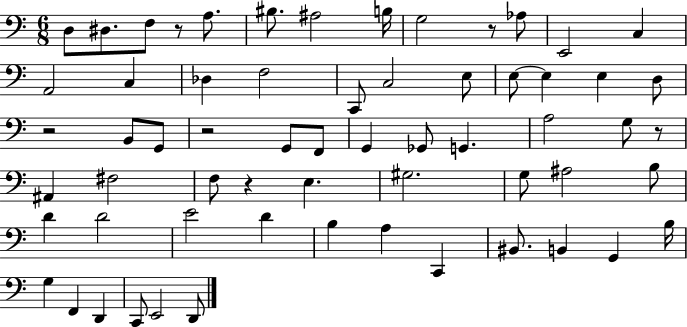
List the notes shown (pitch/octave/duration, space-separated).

D3/e D#3/e. F3/e R/e A3/e. B#3/e. A#3/h B3/s G3/h R/e Ab3/e E2/h C3/q A2/h C3/q Db3/q F3/h C2/e C3/h E3/e E3/e E3/q E3/q D3/e R/h B2/e G2/e R/h G2/e F2/e G2/q Gb2/e G2/q. A3/h G3/e R/e A#2/q F#3/h F3/e R/q E3/q. G#3/h. G3/e A#3/h B3/e D4/q D4/h E4/h D4/q B3/q A3/q C2/q B#2/e. B2/q G2/q B3/s G3/q F2/q D2/q C2/e E2/h D2/e